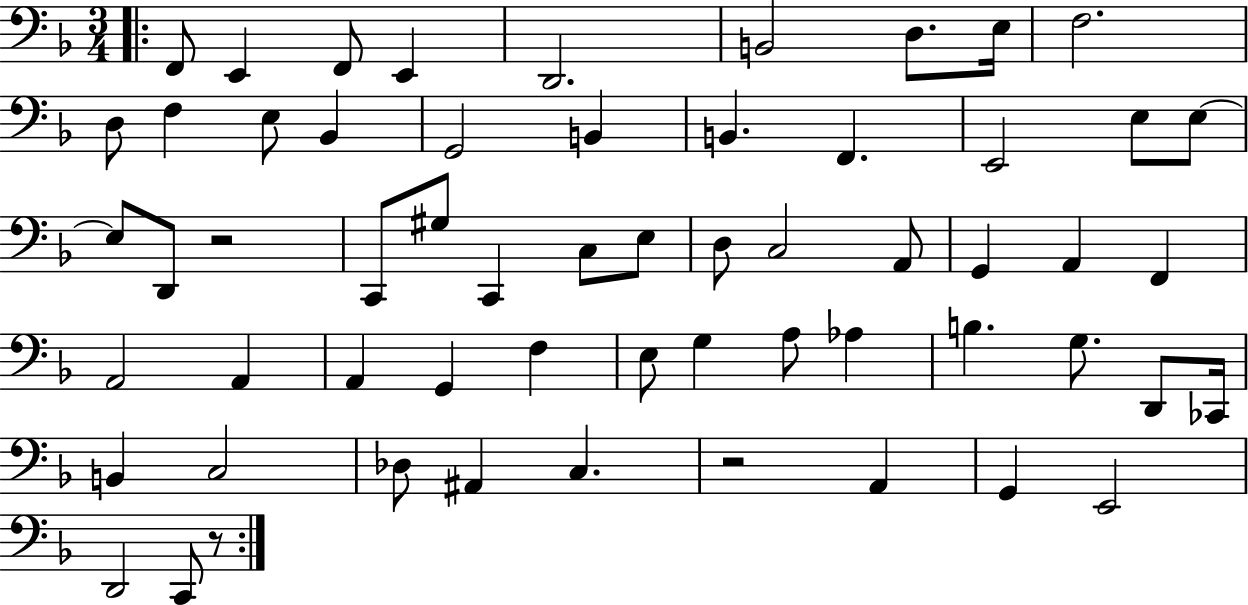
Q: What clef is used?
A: bass